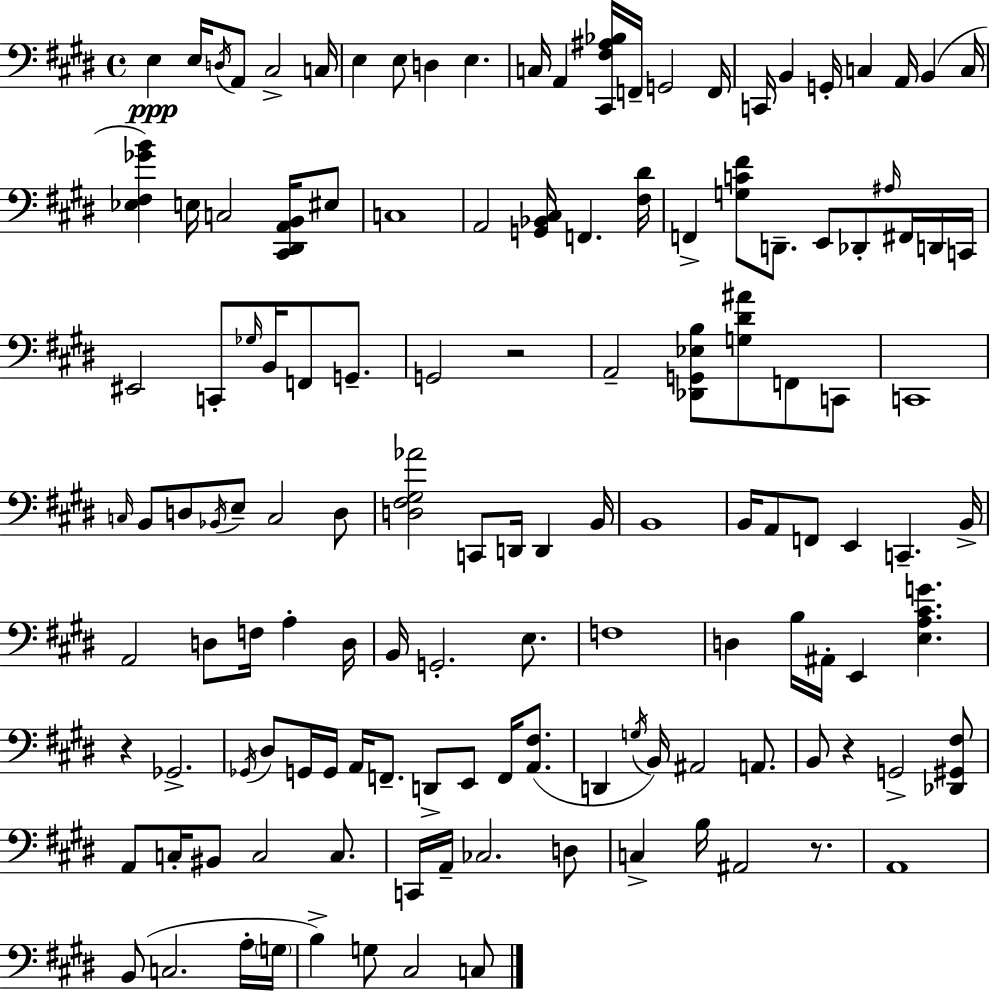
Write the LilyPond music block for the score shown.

{
  \clef bass
  \time 4/4
  \defaultTimeSignature
  \key e \major
  e4\ppp e16 \acciaccatura { d16 } a,8 cis2-> c16 | e4 e8 d4 e4. | c16 a,4 <cis, fis ais bes>16 f,16-- g,2 f,16 | c,16 b,4 g,16-. c4 a,16 b,4( c16 | \break <ees fis ges' b'>4) e16 c2 <cis, dis, a, b,>16 eis8 | c1 | a,2 <g, bes, cis>16 f,4. <fis dis'>16 | f,4-> <g c' fis'>8 d,8.-- e,8 des,8-. \grace { ais16 } fis,16 d,16 c,16 | \break eis,2 c,8-. \grace { ges16 } b,16 f,8 g,8.-- | g,2 r2 | a,2-- <des, g, ees b>8 <g dis' ais'>8 f,8 c,8 | c,1 | \break \grace { c16 } b,8 d8 \acciaccatura { bes,16 } e8-- c2 d8 | <d fis gis aes'>2 c,8 d,16 d,4 b,16 | b,1 | b,16 a,8 f,8 e,4 c,4.-- b,16-> | \break a,2 d8 f16 a4-. d16 | b,16 g,2.-. e8. | f1 | d4 b16 ais,16-. e,4 <e a cis' g'>4. | \break r4 ges,2.-> | \acciaccatura { ges,16 } dis8 g,16 g,16 a,16 f,8.-- d,8-> e,8 f,16 <a, fis>8.( | d,4 \acciaccatura { g16 } b,16) ais,2 a,8. | b,8 r4 g,2-> <des, gis, fis>8 | \break a,8 c16-. bis,8 c2 c8. | c,16 a,16-- ces2. d8 | c4-> b16 ais,2 r8. | a,1 | \break b,8( c2. a16-. \parenthesize g16 | b4->) g8 cis2 c8 | \bar "|."
}